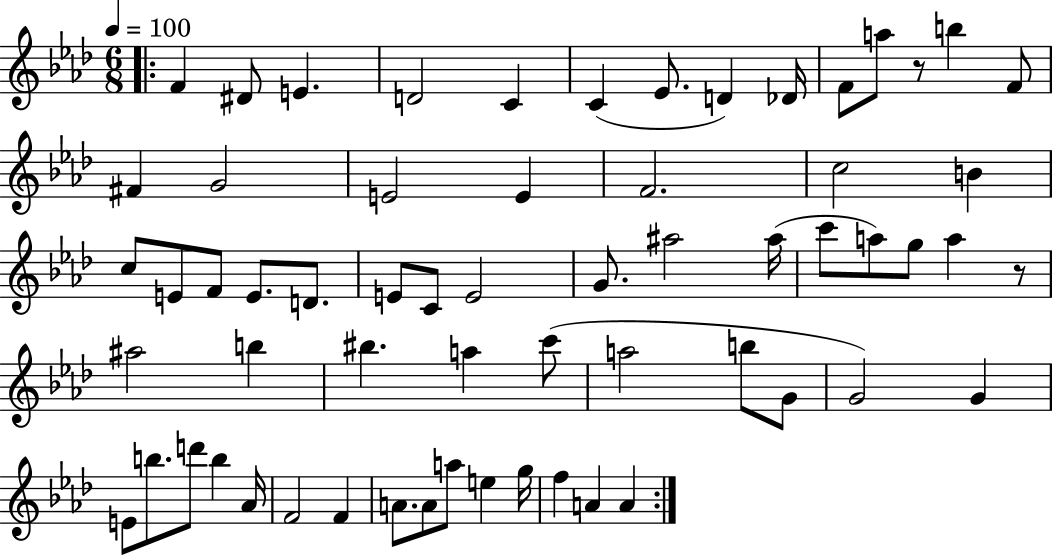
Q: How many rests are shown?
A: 2